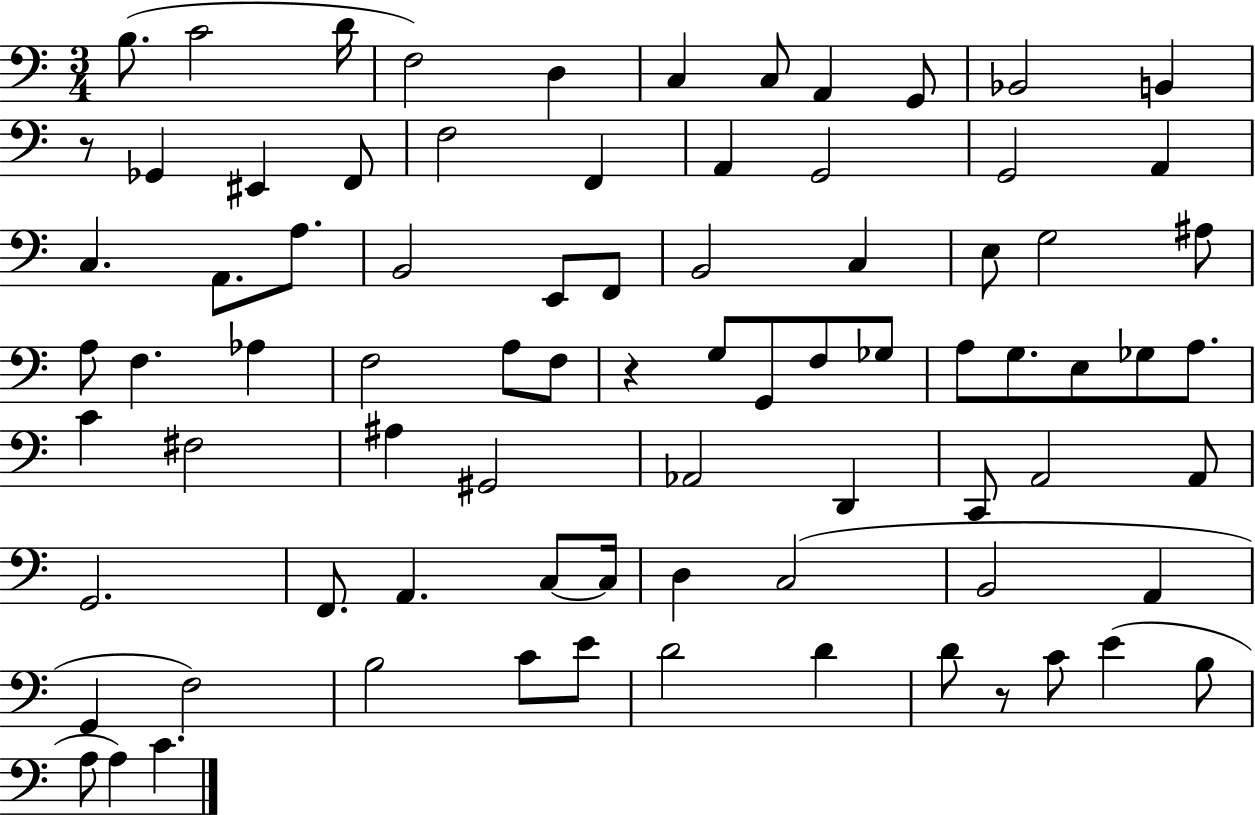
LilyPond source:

{
  \clef bass
  \numericTimeSignature
  \time 3/4
  \key c \major
  b8.( c'2 d'16 | f2) d4 | c4 c8 a,4 g,8 | bes,2 b,4 | \break r8 ges,4 eis,4 f,8 | f2 f,4 | a,4 g,2 | g,2 a,4 | \break c4. a,8. a8. | b,2 e,8 f,8 | b,2 c4 | e8 g2 ais8 | \break a8 f4. aes4 | f2 a8 f8 | r4 g8 g,8 f8 ges8 | a8 g8. e8 ges8 a8. | \break c'4 fis2 | ais4 gis,2 | aes,2 d,4 | c,8 a,2 a,8 | \break g,2. | f,8. a,4. c8~ c16 | d4 c2( | b,2 a,4 | \break g,4 f2) | b2 c'8 e'8 | d'2 d'4 | d'8 r8 c'8 e'4( b8 | \break a8 a4) c'4. | \bar "|."
}